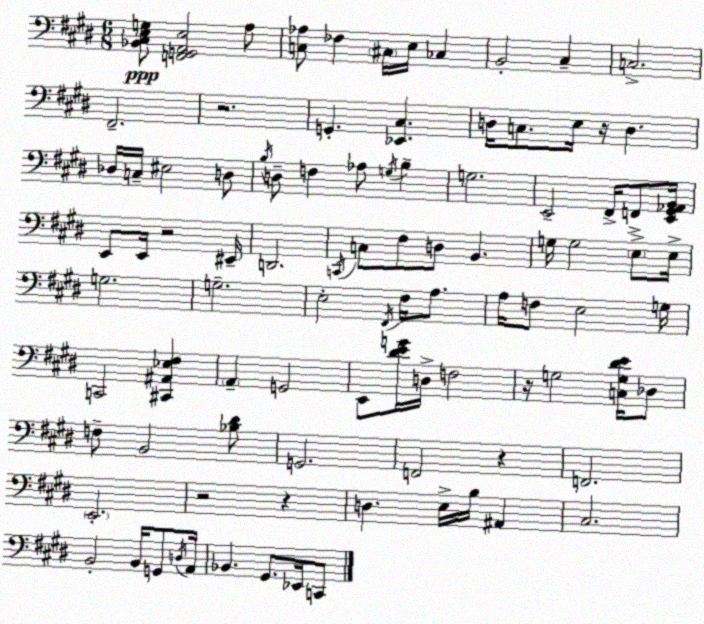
X:1
T:
M:6/8
L:1/8
K:E clef=bass
!ppp![_B,,C,E,=G,] [=F,,=G,,A,,E,]4 A, | [=C,_A,] _F,2 ^C,/2 E,/2 _C,2 | .B,,4 !tenuto!C,2 | !accent!=C,6 |
!tenuto!F,,6 | z6 | .=G,,3 [_E,,C,]3 | =D,/2 =C,3/2 E,/2 z/2 =D,3 |
_D,/2 !tenuto!=C,/2 ^E,4 =D, | {/B,/2} !tenuto!=D, =F,2 _A, {/=G,/2} !tenuto!B,2 | =G,6 | !tenuto!E,,4 !accent!F,,/2 !accent!=F,, [E,,G,,_A,,B,,]/2 |
E,, E,,/2 z4 !tenuto!^E,,/2 | =D,,6 | {/=C,,/2} =C, F, =D, B,,3 | =G,/2 =G,4 !accent!E, !accent!E,/2 |
=G,6 | !tenuto!=G,6 | .E,4 {/F,,/2} F,/2 A,3/2 | A,/2 =F, E,4 =G,/2 |
=C,,4 [^C,,^A,,_E,F,]2 | !tenuto!A,,2 =G,,4 | E,, [DE=G]/2 !accent!=D,/2 =F,4 | z/2 =G,4 [=C,=G,DE]/2 _D, |
!tenuto!=F, B,,4 [_B,D] | =G,,6 | =F,,4 z2 | =F,,6 |
.E,,6 | z4 z2 | =D,3 !accent!E,/2 B,/2 ^A,,2 | C,6 |
.B,,4 B,,/2 =G,, {/=D,/2} A,,/2 | _B,,3 G,,3/2 _E,,/2 =C,, |]